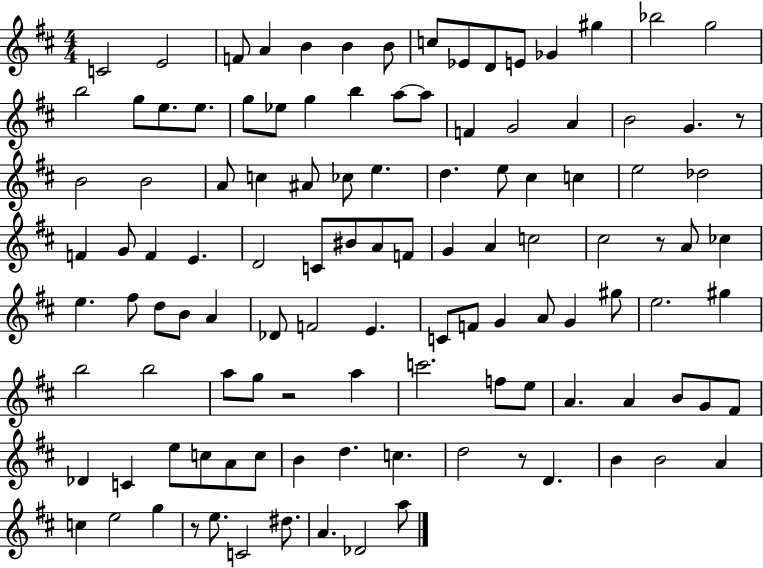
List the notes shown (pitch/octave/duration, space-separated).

C4/h E4/h F4/e A4/q B4/q B4/q B4/e C5/e Eb4/e D4/e E4/e Gb4/q G#5/q Bb5/h G5/h B5/h G5/e E5/e. E5/e. G5/e Eb5/e G5/q B5/q A5/e A5/e F4/q G4/h A4/q B4/h G4/q. R/e B4/h B4/h A4/e C5/q A#4/e Cb5/e E5/q. D5/q. E5/e C#5/q C5/q E5/h Db5/h F4/q G4/e F4/q E4/q. D4/h C4/e B#4/e A4/e F4/e G4/q A4/q C5/h C#5/h R/e A4/e Cb5/q E5/q. F#5/e D5/e B4/e A4/q Db4/e F4/h E4/q. C4/e F4/e G4/q A4/e G4/q G#5/e E5/h. G#5/q B5/h B5/h A5/e G5/e R/h A5/q C6/h. F5/e E5/e A4/q. A4/q B4/e G4/e F#4/e Db4/q C4/q E5/e C5/e A4/e C5/e B4/q D5/q. C5/q. D5/h R/e D4/q. B4/q B4/h A4/q C5/q E5/h G5/q R/e E5/e. C4/h D#5/e. A4/q. Db4/h A5/e